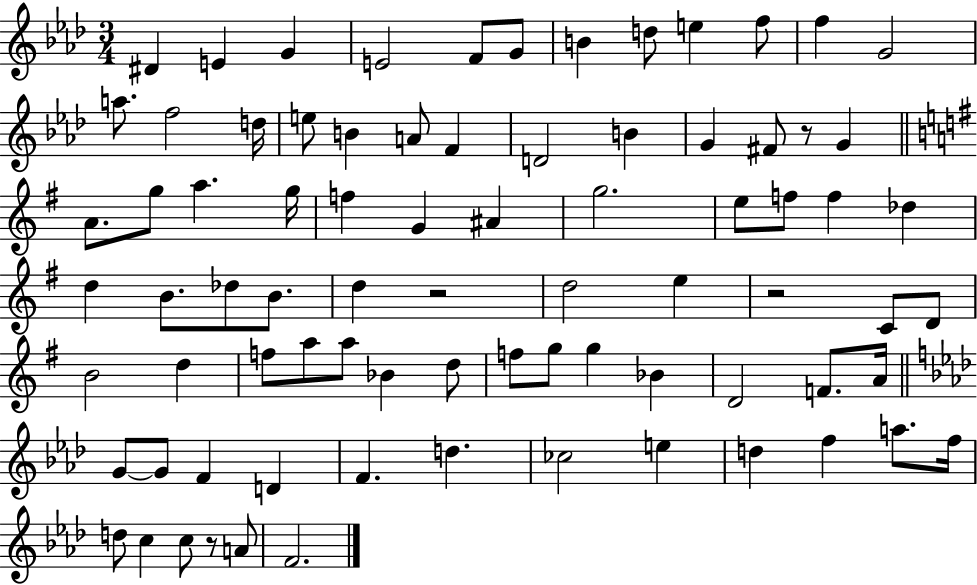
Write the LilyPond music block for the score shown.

{
  \clef treble
  \numericTimeSignature
  \time 3/4
  \key aes \major
  dis'4 e'4 g'4 | e'2 f'8 g'8 | b'4 d''8 e''4 f''8 | f''4 g'2 | \break a''8. f''2 d''16 | e''8 b'4 a'8 f'4 | d'2 b'4 | g'4 fis'8 r8 g'4 | \break \bar "||" \break \key g \major a'8. g''8 a''4. g''16 | f''4 g'4 ais'4 | g''2. | e''8 f''8 f''4 des''4 | \break d''4 b'8. des''8 b'8. | d''4 r2 | d''2 e''4 | r2 c'8 d'8 | \break b'2 d''4 | f''8 a''8 a''8 bes'4 d''8 | f''8 g''8 g''4 bes'4 | d'2 f'8. a'16 | \break \bar "||" \break \key aes \major g'8~ g'8 f'4 d'4 | f'4. d''4. | ces''2 e''4 | d''4 f''4 a''8. f''16 | \break d''8 c''4 c''8 r8 a'8 | f'2. | \bar "|."
}